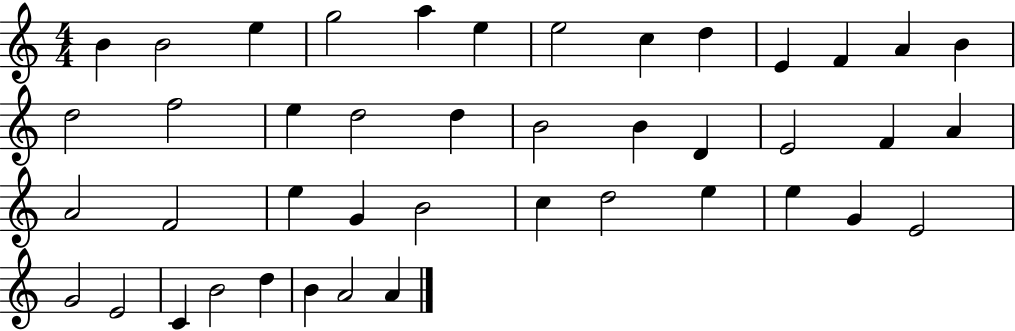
{
  \clef treble
  \numericTimeSignature
  \time 4/4
  \key c \major
  b'4 b'2 e''4 | g''2 a''4 e''4 | e''2 c''4 d''4 | e'4 f'4 a'4 b'4 | \break d''2 f''2 | e''4 d''2 d''4 | b'2 b'4 d'4 | e'2 f'4 a'4 | \break a'2 f'2 | e''4 g'4 b'2 | c''4 d''2 e''4 | e''4 g'4 e'2 | \break g'2 e'2 | c'4 b'2 d''4 | b'4 a'2 a'4 | \bar "|."
}